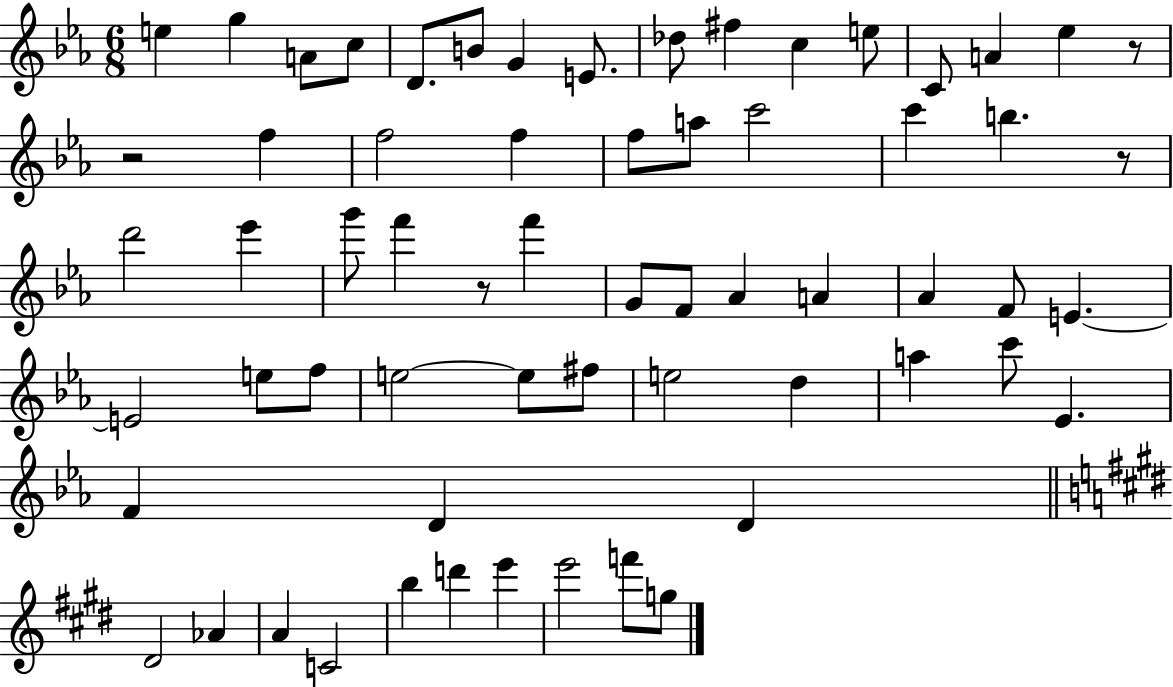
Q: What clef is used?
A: treble